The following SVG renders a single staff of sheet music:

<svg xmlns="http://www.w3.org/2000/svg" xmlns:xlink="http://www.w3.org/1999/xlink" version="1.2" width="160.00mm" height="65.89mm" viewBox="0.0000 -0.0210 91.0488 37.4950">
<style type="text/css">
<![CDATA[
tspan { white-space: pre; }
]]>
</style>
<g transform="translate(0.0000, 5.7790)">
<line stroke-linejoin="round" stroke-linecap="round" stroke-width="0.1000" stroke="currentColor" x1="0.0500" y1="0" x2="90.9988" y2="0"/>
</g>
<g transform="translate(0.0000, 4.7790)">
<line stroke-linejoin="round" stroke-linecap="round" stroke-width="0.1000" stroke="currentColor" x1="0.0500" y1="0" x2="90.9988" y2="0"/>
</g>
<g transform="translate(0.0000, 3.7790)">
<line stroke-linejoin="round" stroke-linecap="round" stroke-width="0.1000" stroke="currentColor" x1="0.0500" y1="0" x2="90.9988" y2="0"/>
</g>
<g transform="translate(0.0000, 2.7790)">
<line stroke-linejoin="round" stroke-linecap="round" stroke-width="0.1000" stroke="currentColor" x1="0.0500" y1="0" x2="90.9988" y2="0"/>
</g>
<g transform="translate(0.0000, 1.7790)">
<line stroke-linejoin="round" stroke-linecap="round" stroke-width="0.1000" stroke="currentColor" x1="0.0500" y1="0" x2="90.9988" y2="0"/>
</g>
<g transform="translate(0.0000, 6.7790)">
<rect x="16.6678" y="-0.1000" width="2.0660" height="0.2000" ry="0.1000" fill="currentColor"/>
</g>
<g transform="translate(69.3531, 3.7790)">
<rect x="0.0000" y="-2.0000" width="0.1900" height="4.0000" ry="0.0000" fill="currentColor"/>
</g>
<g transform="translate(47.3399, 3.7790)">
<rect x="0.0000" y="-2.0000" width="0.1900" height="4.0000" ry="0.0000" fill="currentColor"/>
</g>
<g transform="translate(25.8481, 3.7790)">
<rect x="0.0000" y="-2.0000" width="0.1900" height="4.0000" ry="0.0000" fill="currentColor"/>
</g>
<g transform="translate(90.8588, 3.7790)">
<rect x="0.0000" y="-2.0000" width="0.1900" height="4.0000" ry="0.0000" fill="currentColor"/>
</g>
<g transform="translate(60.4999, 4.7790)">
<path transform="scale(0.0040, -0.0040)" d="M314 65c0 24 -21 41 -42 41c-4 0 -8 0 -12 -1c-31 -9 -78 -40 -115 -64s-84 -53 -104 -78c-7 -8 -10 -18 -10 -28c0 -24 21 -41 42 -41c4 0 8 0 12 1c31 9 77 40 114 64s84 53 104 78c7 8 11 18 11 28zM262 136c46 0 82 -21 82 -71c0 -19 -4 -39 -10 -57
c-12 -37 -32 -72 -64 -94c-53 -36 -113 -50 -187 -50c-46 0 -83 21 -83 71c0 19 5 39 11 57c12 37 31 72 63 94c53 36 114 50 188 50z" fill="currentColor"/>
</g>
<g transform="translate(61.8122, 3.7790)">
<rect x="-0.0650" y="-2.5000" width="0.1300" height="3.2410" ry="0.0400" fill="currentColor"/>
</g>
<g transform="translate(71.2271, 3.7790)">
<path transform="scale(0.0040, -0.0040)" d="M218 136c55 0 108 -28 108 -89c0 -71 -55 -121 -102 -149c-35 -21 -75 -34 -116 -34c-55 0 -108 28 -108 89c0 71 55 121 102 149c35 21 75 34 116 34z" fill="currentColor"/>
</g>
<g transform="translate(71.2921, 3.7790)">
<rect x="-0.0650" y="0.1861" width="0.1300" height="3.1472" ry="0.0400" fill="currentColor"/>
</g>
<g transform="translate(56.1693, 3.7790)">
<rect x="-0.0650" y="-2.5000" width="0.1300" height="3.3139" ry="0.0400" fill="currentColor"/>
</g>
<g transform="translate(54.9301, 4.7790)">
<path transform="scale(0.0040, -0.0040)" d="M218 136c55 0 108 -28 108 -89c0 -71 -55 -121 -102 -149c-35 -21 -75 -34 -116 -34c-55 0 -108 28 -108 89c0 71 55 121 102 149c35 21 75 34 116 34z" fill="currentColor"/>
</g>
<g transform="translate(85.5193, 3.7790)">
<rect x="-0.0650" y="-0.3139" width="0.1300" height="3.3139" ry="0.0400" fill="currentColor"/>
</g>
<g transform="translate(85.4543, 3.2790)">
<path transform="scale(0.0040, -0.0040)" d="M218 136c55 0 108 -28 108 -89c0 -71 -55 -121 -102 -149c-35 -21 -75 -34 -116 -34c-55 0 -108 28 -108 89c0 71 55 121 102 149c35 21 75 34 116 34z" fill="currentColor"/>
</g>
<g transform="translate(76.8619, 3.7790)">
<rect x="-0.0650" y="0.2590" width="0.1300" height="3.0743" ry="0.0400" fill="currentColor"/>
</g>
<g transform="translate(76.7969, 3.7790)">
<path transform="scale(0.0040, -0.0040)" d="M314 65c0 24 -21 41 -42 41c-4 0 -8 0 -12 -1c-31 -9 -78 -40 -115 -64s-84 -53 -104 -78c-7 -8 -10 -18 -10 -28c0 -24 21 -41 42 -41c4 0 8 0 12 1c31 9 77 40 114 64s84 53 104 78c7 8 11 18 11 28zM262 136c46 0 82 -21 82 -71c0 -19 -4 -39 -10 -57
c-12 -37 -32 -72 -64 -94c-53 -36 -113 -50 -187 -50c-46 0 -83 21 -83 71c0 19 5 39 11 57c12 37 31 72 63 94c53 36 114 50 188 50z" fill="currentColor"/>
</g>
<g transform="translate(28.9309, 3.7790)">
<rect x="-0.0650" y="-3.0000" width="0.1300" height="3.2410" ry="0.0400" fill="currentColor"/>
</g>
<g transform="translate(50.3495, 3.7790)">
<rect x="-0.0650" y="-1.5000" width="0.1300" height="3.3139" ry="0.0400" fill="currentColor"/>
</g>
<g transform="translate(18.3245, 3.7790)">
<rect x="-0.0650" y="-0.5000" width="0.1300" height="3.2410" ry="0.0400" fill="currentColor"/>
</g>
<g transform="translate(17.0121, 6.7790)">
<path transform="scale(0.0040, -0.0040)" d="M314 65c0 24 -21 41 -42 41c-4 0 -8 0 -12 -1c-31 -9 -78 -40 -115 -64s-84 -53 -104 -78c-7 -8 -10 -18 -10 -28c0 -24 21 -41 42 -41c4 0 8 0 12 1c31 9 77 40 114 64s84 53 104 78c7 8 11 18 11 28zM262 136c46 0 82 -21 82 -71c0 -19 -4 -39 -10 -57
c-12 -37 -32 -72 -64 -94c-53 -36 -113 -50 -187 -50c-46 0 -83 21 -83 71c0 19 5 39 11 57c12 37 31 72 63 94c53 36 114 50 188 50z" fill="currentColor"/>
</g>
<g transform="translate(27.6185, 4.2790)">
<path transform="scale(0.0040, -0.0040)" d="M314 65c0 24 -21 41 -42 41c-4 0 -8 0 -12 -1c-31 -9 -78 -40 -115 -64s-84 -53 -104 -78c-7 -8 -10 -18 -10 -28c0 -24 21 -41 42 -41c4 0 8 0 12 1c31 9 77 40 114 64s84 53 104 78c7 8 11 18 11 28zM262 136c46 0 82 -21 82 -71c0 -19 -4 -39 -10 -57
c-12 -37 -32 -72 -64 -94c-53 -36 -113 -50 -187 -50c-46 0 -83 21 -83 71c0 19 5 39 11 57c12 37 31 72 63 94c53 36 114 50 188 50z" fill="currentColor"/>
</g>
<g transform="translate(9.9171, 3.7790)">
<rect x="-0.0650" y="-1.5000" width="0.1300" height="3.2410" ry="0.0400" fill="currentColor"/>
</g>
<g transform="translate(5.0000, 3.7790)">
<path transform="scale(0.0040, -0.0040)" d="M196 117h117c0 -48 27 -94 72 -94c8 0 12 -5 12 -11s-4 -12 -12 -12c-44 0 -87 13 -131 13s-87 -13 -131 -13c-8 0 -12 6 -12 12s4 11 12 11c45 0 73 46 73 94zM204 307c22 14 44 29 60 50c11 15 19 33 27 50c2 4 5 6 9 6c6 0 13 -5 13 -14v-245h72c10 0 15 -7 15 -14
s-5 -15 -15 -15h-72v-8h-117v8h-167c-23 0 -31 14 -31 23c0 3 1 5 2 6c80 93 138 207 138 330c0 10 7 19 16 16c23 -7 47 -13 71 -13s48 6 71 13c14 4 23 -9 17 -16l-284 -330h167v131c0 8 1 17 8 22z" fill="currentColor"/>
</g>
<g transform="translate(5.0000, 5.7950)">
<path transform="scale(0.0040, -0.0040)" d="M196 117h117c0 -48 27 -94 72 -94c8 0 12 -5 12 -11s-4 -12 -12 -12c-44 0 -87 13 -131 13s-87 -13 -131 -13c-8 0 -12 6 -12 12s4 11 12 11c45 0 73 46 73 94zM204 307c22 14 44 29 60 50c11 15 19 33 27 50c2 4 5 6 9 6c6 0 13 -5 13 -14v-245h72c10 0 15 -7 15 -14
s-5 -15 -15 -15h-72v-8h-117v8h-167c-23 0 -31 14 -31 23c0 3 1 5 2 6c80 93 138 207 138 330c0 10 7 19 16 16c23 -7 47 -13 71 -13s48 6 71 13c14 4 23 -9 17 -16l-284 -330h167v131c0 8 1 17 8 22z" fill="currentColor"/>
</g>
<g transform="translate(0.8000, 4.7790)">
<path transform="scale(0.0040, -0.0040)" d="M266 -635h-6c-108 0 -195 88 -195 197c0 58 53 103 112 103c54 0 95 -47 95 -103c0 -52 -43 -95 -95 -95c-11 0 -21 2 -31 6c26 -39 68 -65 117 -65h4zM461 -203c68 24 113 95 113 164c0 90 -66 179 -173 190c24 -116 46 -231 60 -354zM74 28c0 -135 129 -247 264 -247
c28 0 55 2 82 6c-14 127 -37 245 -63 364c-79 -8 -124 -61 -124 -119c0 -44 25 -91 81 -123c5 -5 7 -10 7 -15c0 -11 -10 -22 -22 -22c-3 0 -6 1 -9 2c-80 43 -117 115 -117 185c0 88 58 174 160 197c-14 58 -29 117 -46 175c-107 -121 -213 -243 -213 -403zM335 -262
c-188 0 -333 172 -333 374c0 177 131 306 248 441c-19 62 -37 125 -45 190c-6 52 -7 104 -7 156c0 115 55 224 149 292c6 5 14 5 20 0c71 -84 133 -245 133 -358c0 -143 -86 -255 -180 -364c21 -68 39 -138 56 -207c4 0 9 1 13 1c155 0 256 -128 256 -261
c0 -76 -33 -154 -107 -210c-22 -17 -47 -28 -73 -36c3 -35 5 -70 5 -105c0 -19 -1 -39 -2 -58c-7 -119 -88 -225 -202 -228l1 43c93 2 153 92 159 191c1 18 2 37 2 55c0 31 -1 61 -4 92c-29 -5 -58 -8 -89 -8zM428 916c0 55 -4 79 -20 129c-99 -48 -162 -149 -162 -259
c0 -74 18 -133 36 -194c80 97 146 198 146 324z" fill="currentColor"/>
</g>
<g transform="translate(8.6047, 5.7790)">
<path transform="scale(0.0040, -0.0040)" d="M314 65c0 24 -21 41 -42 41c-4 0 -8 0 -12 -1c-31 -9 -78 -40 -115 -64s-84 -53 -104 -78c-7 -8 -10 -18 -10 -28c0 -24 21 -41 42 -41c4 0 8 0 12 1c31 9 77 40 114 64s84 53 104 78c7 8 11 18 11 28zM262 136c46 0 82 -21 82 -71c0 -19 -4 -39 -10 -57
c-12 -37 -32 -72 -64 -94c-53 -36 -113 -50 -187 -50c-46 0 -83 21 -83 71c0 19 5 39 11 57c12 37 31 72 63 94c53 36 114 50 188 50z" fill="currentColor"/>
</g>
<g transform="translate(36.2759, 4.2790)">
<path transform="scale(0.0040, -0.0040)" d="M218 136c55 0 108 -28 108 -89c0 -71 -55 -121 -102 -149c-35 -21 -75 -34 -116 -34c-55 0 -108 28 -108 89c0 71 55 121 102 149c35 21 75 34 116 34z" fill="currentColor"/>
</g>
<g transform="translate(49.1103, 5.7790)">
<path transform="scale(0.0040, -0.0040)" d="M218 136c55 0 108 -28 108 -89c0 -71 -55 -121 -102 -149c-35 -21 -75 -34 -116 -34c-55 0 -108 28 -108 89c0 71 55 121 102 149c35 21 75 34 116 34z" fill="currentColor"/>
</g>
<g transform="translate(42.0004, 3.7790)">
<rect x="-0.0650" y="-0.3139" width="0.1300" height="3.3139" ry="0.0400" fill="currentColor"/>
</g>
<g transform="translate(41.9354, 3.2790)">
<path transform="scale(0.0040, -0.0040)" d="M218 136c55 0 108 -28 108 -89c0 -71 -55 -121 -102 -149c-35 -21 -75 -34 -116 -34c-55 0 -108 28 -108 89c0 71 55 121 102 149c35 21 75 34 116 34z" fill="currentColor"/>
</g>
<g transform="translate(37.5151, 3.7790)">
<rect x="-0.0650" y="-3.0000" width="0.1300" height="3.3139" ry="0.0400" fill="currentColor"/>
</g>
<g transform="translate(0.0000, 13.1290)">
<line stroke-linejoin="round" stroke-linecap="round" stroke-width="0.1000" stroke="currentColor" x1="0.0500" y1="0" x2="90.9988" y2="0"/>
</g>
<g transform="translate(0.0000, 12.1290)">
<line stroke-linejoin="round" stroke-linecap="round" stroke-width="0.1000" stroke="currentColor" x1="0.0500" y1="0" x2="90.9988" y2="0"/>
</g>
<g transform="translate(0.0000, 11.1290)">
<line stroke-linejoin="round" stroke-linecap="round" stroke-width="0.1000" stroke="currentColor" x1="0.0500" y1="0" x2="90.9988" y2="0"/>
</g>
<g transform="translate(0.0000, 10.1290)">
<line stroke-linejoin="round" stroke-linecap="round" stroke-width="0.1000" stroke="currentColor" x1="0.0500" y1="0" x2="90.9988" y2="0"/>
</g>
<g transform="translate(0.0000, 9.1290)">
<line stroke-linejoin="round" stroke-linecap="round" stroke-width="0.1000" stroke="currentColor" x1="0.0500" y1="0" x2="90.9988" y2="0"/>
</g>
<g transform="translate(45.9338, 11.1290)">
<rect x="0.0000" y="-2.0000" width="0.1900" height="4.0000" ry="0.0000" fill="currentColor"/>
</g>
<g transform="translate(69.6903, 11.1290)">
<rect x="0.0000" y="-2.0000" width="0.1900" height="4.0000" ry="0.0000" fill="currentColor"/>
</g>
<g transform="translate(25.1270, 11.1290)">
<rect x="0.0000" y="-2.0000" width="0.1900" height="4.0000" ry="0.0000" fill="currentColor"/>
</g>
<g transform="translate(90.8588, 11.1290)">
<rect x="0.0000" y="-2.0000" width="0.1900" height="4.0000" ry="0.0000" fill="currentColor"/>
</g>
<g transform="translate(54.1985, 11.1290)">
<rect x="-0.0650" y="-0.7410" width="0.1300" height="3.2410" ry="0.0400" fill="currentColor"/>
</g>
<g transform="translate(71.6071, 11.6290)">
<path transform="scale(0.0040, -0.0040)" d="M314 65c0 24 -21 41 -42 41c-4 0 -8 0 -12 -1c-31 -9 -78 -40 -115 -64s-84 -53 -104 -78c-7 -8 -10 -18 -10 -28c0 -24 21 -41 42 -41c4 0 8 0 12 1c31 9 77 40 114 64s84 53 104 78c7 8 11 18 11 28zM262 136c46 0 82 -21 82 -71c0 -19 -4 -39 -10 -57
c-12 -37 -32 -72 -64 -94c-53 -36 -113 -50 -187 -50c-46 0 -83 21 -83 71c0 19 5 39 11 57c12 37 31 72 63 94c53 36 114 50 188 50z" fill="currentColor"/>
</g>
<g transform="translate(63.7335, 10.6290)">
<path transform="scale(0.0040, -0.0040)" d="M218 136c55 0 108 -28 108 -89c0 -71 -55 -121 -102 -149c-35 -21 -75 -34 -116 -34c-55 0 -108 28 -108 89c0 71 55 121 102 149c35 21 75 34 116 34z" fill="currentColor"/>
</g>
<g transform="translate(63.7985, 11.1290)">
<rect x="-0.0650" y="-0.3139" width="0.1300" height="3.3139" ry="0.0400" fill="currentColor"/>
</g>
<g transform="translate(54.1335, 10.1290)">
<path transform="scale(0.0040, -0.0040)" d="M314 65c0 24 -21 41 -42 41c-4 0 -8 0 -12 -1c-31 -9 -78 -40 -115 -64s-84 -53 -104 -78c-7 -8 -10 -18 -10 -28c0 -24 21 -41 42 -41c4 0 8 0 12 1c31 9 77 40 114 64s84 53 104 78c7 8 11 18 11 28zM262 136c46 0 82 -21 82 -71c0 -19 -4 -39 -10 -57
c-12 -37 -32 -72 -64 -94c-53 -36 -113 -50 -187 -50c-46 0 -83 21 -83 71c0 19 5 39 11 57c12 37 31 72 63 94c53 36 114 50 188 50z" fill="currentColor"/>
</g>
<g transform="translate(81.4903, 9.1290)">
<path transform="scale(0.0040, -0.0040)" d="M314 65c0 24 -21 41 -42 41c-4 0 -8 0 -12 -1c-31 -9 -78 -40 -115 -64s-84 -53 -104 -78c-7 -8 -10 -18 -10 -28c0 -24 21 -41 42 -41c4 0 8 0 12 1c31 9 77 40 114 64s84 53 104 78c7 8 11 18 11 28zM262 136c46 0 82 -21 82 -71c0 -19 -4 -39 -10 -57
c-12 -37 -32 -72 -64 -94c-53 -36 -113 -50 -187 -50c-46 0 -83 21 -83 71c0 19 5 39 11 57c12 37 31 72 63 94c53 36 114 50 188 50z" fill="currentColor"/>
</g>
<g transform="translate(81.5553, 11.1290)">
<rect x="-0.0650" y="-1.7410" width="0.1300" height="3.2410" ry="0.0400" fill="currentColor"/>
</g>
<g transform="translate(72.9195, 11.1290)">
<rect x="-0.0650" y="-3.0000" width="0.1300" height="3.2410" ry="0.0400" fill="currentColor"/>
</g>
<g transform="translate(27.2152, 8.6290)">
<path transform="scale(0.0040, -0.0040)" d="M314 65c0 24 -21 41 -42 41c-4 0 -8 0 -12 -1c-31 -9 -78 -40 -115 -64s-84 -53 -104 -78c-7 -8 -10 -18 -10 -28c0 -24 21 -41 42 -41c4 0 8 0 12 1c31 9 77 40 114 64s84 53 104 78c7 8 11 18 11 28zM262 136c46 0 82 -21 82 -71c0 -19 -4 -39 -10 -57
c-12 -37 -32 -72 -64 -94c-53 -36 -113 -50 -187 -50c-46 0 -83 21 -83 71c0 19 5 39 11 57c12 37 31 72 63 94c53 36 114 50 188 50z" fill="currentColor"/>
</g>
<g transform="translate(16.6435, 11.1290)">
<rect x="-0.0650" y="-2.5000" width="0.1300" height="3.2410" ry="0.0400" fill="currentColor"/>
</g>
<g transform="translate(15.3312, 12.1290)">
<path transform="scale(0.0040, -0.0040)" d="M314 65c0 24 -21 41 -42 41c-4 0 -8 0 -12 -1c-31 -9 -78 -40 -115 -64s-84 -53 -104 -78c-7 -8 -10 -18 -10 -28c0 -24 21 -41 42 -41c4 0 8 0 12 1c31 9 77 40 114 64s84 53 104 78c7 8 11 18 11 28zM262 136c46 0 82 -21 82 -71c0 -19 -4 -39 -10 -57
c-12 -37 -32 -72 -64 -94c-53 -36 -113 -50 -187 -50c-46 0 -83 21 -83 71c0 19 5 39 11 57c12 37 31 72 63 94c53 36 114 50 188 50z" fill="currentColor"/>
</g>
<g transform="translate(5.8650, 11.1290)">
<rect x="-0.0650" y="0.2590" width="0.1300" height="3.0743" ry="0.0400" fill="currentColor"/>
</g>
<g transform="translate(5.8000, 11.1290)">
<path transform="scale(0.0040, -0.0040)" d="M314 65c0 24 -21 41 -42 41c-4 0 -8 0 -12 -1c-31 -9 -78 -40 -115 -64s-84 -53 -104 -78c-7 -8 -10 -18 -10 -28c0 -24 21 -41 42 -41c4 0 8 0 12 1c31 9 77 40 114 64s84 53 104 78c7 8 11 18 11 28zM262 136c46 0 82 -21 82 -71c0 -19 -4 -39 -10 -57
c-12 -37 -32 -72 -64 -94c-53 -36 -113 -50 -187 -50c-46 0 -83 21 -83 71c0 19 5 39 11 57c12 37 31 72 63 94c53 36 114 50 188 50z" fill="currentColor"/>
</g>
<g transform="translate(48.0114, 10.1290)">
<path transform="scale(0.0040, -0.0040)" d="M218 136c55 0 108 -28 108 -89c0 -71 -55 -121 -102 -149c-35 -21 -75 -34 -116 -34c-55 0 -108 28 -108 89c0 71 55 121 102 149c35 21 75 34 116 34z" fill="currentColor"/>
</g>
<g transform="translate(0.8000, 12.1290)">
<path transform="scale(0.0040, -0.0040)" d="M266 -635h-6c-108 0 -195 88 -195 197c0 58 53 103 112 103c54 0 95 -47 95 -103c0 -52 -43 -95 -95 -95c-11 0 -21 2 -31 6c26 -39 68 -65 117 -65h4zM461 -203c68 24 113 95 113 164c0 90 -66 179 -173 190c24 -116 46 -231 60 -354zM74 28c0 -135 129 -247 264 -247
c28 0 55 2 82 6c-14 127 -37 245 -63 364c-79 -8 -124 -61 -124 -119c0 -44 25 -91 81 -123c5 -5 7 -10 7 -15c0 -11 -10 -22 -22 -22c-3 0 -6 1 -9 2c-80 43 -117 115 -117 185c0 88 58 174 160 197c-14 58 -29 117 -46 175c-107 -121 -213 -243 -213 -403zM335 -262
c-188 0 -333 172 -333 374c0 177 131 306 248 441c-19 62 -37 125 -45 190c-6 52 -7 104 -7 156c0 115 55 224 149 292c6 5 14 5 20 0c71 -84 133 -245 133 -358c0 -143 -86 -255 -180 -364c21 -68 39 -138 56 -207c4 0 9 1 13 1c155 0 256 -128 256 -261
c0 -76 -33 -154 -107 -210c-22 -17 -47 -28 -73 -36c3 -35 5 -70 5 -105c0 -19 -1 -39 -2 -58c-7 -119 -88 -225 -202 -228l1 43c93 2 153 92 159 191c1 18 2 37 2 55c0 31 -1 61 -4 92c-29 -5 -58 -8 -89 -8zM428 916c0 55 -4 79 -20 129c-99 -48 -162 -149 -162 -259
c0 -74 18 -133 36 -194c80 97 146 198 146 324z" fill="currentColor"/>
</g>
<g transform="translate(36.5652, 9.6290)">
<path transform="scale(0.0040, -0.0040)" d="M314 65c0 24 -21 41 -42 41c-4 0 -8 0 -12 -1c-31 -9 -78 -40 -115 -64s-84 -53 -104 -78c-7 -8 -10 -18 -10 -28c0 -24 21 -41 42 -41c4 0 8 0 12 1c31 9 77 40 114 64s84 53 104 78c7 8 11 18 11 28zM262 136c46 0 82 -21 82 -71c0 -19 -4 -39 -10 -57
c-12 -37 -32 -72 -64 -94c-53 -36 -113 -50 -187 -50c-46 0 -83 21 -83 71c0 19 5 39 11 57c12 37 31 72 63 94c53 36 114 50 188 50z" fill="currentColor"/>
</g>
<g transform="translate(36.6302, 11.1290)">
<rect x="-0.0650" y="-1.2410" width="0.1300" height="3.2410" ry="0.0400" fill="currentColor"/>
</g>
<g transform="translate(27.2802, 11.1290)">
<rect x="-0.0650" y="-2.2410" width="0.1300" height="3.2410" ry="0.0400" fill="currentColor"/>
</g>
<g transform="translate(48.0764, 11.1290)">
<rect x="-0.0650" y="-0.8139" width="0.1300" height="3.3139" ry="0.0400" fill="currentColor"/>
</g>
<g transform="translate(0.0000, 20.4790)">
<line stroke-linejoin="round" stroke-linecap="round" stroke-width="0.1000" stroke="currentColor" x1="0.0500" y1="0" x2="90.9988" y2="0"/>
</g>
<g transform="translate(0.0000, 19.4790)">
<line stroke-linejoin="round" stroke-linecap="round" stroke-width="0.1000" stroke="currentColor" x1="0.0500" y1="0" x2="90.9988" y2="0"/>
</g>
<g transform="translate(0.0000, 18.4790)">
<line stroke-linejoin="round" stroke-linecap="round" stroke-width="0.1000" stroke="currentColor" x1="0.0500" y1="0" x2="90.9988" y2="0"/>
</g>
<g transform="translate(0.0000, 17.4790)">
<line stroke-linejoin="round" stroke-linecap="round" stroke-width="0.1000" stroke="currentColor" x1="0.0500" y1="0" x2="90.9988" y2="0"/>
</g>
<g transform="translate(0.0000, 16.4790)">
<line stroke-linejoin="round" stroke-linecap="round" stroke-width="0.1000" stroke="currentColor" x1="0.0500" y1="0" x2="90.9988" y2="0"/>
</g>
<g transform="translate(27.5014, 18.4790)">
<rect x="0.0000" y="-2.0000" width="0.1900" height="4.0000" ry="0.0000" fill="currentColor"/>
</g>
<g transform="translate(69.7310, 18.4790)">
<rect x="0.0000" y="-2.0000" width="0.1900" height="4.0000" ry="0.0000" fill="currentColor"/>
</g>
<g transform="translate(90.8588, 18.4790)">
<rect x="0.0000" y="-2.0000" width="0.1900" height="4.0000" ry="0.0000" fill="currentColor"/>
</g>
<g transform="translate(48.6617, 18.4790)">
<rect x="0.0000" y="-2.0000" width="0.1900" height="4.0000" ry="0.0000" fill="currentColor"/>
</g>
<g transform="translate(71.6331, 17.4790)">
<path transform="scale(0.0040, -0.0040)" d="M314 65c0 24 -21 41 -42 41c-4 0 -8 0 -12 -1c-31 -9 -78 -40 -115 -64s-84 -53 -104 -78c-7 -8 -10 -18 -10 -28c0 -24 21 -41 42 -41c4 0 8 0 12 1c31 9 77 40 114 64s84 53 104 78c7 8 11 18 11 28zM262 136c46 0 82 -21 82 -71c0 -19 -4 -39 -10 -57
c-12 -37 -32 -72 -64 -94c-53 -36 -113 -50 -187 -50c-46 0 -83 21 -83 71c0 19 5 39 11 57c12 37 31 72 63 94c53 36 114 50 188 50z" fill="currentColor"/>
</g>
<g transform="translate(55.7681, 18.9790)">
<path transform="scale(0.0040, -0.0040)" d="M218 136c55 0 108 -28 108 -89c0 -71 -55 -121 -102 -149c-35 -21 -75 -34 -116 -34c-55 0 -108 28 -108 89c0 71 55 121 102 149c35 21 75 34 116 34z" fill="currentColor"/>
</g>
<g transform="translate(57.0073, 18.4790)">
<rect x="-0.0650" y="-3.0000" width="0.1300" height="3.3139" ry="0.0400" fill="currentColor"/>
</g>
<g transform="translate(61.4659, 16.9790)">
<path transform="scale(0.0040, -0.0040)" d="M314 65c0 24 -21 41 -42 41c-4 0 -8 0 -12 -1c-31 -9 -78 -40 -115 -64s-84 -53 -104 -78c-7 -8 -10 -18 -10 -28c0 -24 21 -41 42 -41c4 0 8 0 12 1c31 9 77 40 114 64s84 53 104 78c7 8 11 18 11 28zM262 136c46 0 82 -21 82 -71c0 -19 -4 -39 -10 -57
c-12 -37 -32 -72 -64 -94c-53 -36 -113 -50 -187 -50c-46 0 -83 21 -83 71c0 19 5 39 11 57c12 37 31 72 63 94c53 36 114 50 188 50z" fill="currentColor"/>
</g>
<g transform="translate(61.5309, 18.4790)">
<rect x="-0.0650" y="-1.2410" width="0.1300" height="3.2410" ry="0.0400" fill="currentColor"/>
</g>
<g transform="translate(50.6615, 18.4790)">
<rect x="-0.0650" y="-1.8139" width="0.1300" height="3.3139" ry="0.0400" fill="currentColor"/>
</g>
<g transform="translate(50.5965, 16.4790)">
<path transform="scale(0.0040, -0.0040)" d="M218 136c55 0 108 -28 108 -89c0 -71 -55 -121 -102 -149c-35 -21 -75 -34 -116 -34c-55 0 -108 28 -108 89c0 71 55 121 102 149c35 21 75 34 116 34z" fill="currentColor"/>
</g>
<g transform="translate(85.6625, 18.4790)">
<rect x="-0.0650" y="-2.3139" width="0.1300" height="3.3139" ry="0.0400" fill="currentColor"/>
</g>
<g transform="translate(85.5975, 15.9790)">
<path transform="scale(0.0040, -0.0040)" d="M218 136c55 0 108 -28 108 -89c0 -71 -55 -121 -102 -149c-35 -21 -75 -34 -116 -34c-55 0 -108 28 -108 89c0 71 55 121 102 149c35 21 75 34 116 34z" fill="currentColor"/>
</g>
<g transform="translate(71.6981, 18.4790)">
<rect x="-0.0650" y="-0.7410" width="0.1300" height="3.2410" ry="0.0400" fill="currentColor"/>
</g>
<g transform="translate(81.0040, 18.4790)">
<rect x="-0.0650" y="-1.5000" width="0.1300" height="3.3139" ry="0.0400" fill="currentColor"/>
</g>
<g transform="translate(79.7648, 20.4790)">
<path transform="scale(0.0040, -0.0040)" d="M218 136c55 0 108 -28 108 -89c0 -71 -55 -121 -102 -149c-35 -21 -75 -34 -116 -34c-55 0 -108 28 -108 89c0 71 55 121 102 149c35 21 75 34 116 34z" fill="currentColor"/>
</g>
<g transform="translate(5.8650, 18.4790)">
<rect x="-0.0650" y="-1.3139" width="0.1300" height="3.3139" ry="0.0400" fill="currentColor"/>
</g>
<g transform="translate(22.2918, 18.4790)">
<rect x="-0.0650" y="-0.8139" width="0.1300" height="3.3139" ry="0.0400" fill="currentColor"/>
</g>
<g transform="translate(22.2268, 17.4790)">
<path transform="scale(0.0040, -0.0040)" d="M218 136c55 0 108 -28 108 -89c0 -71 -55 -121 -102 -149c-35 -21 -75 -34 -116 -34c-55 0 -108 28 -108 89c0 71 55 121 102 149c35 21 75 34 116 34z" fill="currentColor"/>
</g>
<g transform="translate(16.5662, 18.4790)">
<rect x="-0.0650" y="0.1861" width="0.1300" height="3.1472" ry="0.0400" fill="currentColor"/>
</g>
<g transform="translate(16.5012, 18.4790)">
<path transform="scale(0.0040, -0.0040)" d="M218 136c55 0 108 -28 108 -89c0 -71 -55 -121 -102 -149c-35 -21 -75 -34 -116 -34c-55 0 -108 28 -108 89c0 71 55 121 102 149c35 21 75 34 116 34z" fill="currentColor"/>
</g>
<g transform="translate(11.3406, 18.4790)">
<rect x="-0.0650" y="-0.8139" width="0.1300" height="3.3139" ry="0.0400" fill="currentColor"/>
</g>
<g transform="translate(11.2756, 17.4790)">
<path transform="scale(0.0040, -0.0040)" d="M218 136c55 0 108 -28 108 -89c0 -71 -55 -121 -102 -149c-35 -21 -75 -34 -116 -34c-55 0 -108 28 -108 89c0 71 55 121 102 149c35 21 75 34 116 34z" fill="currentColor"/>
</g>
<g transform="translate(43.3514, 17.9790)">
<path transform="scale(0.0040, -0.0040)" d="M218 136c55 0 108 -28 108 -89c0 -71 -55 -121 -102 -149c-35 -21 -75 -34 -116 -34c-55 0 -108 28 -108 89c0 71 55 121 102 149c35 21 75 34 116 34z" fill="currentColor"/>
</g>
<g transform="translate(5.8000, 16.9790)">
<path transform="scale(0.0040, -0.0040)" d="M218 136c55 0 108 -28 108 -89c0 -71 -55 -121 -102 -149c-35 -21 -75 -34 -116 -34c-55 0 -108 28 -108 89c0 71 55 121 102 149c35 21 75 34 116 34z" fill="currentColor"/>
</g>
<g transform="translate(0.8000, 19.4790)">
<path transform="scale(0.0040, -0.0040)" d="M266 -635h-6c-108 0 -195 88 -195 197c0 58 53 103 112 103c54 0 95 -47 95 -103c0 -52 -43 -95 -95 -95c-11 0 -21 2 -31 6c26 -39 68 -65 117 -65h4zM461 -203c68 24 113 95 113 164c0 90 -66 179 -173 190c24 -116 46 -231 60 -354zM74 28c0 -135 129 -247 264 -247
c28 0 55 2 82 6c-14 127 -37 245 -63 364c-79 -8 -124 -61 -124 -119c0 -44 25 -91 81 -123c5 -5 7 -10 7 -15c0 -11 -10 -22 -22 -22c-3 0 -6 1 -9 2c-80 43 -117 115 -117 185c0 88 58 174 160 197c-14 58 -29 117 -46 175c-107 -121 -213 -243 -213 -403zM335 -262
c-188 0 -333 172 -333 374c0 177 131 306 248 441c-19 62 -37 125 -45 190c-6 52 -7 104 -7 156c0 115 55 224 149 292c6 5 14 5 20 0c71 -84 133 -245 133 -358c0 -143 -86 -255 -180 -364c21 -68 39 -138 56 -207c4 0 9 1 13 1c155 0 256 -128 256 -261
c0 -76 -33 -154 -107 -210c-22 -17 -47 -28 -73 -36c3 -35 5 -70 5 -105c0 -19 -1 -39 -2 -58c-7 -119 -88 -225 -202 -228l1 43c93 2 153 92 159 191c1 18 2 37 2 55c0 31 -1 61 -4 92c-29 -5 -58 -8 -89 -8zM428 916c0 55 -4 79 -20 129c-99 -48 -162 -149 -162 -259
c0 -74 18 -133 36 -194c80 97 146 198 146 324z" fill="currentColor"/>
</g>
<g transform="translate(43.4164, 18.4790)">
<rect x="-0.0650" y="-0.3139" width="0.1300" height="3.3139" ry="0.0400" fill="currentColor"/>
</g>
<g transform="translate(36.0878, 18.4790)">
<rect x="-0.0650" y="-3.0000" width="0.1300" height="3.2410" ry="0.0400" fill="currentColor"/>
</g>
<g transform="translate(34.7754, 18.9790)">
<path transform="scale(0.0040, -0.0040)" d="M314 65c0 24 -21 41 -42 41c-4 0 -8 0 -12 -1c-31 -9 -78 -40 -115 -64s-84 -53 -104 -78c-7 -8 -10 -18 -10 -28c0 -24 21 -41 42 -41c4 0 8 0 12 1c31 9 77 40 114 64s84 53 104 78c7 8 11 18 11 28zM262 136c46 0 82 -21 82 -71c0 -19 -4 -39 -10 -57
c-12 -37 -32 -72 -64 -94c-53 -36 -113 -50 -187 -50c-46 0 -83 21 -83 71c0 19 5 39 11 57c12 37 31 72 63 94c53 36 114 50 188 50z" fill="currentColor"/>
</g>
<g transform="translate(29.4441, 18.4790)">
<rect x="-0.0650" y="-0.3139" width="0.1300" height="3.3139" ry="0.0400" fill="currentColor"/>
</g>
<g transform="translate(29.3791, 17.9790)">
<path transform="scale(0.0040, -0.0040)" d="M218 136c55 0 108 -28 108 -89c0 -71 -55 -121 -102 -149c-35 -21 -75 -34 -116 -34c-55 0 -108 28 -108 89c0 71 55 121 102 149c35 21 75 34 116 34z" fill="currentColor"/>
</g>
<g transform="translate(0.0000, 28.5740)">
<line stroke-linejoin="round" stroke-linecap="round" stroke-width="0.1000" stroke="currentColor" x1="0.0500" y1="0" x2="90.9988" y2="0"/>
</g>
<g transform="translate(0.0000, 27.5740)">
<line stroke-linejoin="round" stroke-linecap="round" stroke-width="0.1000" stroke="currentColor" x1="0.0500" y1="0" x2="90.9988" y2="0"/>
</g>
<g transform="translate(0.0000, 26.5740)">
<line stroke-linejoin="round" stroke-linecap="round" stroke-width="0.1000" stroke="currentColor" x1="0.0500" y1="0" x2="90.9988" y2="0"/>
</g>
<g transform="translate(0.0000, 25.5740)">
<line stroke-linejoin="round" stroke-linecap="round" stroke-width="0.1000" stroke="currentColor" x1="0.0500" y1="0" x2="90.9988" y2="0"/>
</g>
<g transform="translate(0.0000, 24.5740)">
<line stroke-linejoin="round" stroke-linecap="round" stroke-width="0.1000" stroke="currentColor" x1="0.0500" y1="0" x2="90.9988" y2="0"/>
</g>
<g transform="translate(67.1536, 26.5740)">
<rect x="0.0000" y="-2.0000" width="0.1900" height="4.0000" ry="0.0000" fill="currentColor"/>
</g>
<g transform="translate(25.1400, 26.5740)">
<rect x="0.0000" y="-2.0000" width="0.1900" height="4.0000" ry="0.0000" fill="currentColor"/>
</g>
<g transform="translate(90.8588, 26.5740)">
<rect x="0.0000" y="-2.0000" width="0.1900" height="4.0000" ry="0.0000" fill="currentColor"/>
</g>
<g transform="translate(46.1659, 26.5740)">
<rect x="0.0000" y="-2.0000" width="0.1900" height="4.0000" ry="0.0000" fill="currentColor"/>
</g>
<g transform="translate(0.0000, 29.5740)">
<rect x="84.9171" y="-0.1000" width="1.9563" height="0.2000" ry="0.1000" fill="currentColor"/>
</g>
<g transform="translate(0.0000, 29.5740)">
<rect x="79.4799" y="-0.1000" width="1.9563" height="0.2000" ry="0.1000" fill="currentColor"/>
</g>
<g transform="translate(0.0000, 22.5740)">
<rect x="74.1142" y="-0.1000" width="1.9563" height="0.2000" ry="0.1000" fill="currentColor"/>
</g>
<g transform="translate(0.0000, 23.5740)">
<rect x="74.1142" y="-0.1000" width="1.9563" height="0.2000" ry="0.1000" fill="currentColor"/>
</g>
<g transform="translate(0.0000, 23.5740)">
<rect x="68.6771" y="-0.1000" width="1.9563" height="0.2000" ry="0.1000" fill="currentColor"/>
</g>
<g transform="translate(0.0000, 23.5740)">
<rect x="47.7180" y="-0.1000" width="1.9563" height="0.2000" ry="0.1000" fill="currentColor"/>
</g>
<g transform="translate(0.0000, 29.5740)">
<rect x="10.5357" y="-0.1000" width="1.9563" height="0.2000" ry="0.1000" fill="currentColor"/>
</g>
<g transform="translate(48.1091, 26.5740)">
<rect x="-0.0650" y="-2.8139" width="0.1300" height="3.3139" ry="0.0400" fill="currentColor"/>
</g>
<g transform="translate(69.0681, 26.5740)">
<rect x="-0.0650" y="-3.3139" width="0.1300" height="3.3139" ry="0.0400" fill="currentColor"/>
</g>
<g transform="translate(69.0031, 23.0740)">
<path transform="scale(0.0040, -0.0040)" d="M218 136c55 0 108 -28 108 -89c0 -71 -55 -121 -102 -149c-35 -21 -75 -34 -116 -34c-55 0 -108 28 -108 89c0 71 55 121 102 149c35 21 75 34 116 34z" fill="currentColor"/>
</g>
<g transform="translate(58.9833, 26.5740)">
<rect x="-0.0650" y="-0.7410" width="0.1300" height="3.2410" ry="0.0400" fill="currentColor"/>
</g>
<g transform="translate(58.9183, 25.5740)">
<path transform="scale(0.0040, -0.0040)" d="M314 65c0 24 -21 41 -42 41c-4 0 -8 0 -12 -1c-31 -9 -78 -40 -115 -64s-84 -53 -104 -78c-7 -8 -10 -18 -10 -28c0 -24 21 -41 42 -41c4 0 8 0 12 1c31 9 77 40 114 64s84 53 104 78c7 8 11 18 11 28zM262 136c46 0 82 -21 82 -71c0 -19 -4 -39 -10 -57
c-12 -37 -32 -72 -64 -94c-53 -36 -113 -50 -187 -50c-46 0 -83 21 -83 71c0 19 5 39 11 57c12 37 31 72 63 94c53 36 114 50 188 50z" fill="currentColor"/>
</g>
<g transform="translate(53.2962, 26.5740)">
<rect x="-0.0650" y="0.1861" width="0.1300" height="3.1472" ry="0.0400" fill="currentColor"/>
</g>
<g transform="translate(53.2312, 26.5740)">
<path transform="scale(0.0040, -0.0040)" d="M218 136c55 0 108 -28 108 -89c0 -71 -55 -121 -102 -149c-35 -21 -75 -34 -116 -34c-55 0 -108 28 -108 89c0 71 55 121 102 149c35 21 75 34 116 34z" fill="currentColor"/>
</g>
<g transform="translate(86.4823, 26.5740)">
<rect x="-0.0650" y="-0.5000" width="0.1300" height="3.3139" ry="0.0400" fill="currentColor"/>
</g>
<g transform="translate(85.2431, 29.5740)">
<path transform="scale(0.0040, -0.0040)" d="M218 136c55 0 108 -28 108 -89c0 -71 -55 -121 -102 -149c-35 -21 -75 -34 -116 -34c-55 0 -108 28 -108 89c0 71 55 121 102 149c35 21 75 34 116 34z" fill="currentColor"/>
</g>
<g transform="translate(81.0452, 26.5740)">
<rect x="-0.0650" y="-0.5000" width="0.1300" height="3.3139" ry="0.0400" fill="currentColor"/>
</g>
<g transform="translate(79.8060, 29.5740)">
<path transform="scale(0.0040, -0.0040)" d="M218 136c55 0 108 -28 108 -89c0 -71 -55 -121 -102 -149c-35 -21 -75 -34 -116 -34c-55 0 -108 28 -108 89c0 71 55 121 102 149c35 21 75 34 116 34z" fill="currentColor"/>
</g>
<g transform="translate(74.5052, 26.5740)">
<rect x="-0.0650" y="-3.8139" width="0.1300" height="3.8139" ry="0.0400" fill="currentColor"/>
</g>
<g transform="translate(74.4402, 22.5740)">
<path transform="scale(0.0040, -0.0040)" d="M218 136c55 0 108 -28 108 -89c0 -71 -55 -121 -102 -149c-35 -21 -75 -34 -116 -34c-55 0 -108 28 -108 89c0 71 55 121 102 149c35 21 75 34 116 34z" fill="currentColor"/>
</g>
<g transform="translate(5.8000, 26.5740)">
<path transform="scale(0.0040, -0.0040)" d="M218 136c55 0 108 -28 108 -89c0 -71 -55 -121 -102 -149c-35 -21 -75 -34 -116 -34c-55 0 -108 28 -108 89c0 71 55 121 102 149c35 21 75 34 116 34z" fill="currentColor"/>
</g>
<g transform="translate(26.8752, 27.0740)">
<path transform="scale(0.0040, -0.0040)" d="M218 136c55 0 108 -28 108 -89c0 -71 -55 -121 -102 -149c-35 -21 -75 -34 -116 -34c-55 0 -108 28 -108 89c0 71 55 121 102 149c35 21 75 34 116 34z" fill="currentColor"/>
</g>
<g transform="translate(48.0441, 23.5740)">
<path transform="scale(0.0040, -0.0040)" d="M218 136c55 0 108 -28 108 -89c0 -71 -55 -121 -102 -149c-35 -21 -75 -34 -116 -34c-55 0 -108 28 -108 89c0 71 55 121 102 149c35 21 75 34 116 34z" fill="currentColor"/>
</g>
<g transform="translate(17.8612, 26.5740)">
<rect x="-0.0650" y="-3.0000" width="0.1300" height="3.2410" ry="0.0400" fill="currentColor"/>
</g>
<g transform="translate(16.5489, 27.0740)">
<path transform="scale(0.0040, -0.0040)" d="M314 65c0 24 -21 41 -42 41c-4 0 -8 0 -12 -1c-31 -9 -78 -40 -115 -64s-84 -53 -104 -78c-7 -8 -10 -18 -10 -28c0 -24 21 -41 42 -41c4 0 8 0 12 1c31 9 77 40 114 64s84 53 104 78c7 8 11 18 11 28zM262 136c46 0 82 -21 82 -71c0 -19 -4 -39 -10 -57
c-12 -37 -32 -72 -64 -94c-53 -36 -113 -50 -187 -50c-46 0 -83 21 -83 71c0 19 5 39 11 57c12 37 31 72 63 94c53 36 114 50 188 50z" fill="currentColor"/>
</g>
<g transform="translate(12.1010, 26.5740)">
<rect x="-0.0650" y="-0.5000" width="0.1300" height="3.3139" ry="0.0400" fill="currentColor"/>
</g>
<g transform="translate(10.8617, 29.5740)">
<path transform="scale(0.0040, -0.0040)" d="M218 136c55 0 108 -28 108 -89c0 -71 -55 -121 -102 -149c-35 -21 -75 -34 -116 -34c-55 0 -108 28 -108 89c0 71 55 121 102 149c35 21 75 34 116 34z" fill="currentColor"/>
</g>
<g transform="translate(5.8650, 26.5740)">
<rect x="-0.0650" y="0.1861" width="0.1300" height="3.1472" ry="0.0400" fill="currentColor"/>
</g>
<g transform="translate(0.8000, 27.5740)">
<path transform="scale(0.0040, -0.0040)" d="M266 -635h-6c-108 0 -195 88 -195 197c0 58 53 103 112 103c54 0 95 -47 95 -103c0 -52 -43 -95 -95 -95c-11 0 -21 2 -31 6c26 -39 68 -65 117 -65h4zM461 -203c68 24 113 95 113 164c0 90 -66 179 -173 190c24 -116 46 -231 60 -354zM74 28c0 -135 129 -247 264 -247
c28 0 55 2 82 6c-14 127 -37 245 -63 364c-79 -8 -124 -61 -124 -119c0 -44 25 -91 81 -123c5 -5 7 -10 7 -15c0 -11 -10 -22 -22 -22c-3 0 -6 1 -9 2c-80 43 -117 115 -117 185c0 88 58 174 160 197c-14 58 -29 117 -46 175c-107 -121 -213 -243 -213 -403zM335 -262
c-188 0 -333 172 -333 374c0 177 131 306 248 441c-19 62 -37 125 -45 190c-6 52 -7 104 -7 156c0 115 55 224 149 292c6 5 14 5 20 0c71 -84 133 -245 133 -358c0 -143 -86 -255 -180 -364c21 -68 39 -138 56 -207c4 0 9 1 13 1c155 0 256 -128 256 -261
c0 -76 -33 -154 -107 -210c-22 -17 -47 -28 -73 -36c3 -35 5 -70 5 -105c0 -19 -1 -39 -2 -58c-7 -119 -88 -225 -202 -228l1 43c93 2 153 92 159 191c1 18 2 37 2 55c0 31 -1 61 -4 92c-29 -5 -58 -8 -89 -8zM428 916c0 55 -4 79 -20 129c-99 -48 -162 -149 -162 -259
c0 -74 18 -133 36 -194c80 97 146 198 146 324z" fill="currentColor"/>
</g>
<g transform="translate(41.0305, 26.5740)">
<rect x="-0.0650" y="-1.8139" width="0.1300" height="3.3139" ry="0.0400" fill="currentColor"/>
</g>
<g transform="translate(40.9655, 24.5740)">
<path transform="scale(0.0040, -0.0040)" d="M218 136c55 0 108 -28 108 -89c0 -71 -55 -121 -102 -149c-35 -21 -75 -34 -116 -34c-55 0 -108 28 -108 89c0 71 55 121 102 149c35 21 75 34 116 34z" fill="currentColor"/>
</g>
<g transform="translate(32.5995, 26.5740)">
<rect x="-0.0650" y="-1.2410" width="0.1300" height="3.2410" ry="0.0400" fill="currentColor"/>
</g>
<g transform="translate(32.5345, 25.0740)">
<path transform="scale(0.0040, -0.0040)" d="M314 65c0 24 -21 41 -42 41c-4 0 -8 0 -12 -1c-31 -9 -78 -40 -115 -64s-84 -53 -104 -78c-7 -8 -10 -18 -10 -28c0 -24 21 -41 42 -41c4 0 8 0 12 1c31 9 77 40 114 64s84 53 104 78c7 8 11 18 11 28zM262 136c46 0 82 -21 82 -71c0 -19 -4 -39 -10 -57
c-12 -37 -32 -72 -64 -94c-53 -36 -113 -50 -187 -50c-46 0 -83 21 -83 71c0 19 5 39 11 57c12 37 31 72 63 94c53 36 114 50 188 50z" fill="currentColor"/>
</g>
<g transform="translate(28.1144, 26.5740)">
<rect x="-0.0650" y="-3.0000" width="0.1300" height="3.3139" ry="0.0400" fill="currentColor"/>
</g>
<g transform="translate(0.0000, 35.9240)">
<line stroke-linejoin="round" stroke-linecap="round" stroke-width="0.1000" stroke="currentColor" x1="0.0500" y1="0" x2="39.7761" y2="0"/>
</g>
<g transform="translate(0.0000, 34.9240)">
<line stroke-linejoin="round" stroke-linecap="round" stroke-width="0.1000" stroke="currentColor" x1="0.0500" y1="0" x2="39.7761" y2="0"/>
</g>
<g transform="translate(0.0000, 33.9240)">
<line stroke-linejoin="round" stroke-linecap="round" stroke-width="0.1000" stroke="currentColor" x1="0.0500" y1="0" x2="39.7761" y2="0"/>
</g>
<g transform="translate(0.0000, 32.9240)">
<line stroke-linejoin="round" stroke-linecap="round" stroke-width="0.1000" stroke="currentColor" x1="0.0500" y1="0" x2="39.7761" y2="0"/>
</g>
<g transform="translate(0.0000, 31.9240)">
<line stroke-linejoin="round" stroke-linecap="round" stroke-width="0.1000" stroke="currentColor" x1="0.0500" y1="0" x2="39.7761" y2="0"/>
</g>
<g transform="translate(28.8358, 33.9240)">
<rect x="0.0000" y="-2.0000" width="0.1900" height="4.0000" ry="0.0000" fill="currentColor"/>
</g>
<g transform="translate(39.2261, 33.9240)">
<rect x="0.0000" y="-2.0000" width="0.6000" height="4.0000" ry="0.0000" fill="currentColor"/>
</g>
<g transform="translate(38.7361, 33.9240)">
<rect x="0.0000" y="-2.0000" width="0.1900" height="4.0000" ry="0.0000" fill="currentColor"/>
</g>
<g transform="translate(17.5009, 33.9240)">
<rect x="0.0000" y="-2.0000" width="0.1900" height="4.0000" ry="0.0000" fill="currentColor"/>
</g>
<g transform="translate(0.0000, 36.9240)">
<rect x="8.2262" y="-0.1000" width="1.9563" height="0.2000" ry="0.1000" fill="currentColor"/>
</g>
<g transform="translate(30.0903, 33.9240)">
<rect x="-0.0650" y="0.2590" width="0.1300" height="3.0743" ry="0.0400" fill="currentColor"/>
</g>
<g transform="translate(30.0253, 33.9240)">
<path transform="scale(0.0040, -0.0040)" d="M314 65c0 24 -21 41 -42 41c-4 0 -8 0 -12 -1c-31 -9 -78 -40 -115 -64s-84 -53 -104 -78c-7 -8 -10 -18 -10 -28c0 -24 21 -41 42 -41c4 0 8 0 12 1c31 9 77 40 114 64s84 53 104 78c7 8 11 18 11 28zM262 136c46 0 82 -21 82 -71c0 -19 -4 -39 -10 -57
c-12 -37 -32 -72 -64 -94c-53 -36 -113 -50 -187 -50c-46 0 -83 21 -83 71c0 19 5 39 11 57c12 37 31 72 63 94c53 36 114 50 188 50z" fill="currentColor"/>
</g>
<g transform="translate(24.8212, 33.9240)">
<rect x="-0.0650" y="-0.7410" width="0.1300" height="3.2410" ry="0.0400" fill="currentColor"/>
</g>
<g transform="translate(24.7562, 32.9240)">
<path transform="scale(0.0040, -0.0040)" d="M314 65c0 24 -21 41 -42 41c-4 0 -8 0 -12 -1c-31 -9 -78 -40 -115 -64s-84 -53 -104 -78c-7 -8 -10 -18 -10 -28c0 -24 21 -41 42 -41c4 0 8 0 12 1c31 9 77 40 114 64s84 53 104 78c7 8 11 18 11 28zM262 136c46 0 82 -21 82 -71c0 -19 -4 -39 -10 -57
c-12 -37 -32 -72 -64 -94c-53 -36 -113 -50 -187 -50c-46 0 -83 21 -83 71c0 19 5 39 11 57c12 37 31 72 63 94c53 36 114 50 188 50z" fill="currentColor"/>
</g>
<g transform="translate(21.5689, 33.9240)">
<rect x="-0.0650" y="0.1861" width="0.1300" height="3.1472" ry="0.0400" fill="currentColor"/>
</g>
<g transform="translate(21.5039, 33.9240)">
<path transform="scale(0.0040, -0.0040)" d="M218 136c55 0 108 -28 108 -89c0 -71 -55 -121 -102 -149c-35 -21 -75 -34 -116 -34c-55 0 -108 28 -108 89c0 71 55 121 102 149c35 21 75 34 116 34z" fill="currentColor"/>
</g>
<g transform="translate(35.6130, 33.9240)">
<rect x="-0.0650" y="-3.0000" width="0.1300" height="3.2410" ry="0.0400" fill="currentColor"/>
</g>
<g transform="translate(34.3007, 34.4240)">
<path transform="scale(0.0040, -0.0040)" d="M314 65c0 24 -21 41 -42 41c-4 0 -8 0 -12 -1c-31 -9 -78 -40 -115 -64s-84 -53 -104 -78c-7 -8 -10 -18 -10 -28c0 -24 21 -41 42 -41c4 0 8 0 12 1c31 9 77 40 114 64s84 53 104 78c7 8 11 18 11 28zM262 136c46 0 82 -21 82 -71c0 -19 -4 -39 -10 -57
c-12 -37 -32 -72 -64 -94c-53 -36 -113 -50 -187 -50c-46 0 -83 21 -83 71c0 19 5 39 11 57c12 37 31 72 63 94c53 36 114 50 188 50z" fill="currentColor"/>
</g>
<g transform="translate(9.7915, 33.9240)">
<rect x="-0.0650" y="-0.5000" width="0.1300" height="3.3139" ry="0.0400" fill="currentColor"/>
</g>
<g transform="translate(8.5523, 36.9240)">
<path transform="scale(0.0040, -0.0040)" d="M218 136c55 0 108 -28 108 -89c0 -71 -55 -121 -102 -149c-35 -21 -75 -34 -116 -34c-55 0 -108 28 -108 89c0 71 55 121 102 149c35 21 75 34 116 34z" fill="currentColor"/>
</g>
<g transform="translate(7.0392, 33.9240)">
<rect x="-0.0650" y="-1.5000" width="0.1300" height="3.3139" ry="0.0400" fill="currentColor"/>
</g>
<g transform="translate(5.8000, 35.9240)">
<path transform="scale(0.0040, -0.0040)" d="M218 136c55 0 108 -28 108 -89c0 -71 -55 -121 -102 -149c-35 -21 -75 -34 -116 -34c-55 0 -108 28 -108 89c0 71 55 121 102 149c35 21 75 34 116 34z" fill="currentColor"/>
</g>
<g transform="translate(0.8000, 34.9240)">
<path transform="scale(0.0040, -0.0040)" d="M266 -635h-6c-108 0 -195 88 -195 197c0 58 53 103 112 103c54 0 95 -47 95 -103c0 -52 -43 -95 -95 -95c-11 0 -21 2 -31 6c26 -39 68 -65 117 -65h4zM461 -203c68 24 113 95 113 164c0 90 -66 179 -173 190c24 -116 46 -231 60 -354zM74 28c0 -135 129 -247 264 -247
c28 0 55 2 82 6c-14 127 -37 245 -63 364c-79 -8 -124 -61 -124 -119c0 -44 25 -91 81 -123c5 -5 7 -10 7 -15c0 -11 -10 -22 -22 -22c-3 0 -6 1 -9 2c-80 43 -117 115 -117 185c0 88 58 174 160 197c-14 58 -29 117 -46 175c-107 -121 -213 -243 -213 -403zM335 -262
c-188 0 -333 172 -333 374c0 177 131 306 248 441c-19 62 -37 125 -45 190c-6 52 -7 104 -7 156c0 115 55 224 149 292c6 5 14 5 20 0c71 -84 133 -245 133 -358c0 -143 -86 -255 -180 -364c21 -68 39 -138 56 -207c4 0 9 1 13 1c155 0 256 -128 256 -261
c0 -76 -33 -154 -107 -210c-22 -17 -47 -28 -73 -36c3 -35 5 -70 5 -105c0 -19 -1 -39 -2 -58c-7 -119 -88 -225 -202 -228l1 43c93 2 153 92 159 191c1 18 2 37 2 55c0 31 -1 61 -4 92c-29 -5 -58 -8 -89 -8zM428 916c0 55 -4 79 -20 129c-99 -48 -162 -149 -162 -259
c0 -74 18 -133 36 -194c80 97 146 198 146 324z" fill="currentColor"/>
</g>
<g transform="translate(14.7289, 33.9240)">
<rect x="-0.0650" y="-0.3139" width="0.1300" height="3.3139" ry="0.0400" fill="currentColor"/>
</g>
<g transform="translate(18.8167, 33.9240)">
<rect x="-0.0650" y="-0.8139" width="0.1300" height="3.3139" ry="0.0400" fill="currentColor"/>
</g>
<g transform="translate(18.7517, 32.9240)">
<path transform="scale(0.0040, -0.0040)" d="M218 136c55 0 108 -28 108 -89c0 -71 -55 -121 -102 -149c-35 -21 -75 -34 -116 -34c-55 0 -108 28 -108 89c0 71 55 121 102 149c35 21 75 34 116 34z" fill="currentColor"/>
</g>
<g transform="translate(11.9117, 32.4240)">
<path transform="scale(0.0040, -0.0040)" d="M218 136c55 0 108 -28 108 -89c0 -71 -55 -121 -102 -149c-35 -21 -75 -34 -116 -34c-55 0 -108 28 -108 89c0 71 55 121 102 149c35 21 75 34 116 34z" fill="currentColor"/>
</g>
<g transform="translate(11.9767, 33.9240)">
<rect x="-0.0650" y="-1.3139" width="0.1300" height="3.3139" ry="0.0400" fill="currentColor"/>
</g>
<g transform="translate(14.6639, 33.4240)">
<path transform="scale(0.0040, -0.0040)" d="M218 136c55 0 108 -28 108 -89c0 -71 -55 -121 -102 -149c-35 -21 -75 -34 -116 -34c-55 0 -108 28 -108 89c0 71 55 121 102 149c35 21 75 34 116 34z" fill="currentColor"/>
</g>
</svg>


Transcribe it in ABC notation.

X:1
T:
M:4/4
L:1/8
K:C
E4 C4 | A4 A2 c2 | E2 G2 G4 | B2 B4 c2 |
B4 G4 | g4 e4 | d2 d4 c2 | A4 f4 |
e2 d2 B2 d2 | c2 A4 c2 | f2 A2 e4 | d4 E2 g2 |
B2 C2 A4 | A2 e4 f2 | a2 B2 d4 | b2 c'2 C2 C2 |
E2 C2 e2 c2 | d2 B2 d4 | B4 A4 |]